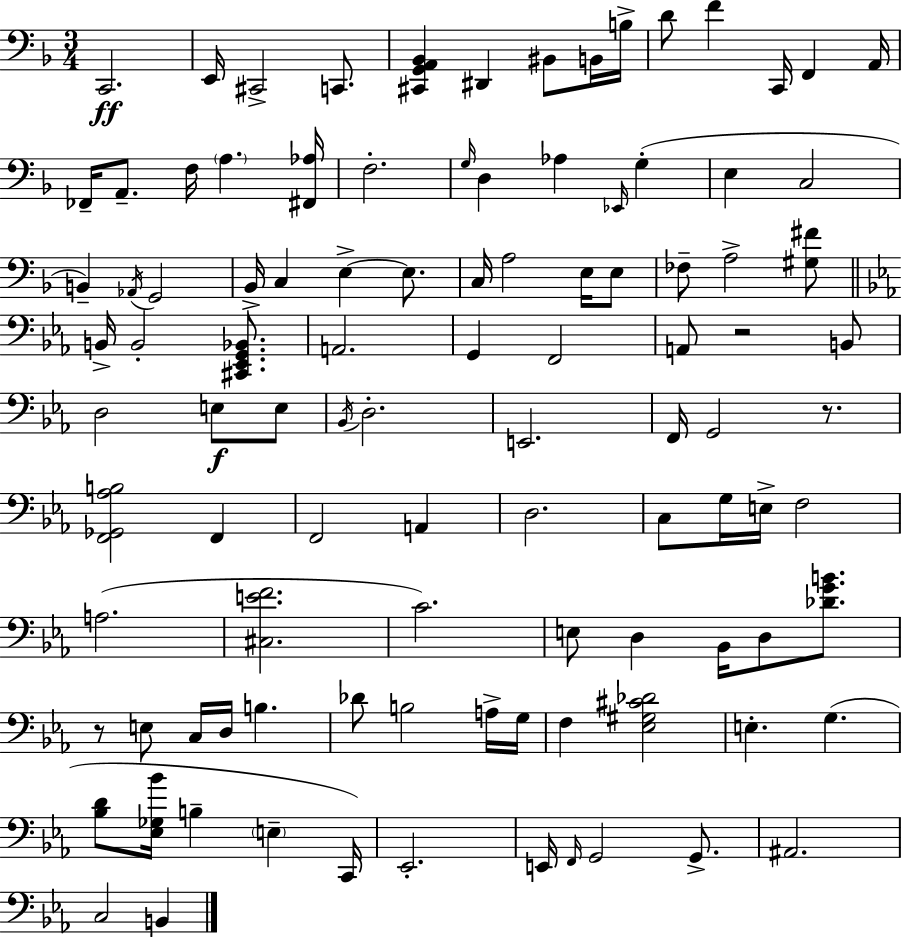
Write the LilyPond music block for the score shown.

{
  \clef bass
  \numericTimeSignature
  \time 3/4
  \key d \minor
  c,2.\ff | e,16 cis,2-> c,8. | <cis, g, a, bes,>4 dis,4 bis,8 b,16 b16-> | d'8 f'4 c,16 f,4 a,16 | \break fes,16-- a,8.-- f16 \parenthesize a4. <fis, aes>16 | f2.-. | \grace { g16 } d4 aes4 \grace { ees,16 }( g4-. | e4 c2 | \break b,4--) \acciaccatura { aes,16 } g,2 | bes,16-> c4 e4->~ e8. | c16 a2 e16 e8 | fes8-- a2-> <gis fis'>8 | \break \bar "||" \break \key ees \major b,16-> b,2-. <cis, ees, g, bes,>8. | a,2. | g,4 f,2 | a,8 r2 b,8 | \break d2 e8\f e8 | \acciaccatura { bes,16 } d2.-. | e,2. | f,16 g,2 r8. | \break <f, ges, aes b>2 f,4 | f,2 a,4 | d2. | c8 g16 e16-> f2 | \break a2.( | <cis e' f'>2. | c'2.) | e8 d4 bes,16 d8 <des' g' b'>8. | \break r8 e8 c16 d16 b4. | des'8 b2 a16-> g16 | f4 <ees gis cis' des'>2 | e4.-. g4.( | \break <bes d'>8 <ees ges bes'>16 b4-- \parenthesize e4-- c,16) | ees,2.-. | e,16 \grace { f,16 } g,2 g,8.-> | ais,2. | \break c2 b,4 | \bar "|."
}